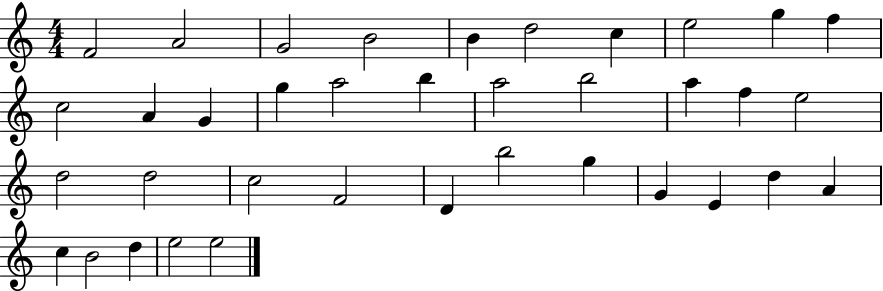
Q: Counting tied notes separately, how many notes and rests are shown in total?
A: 37